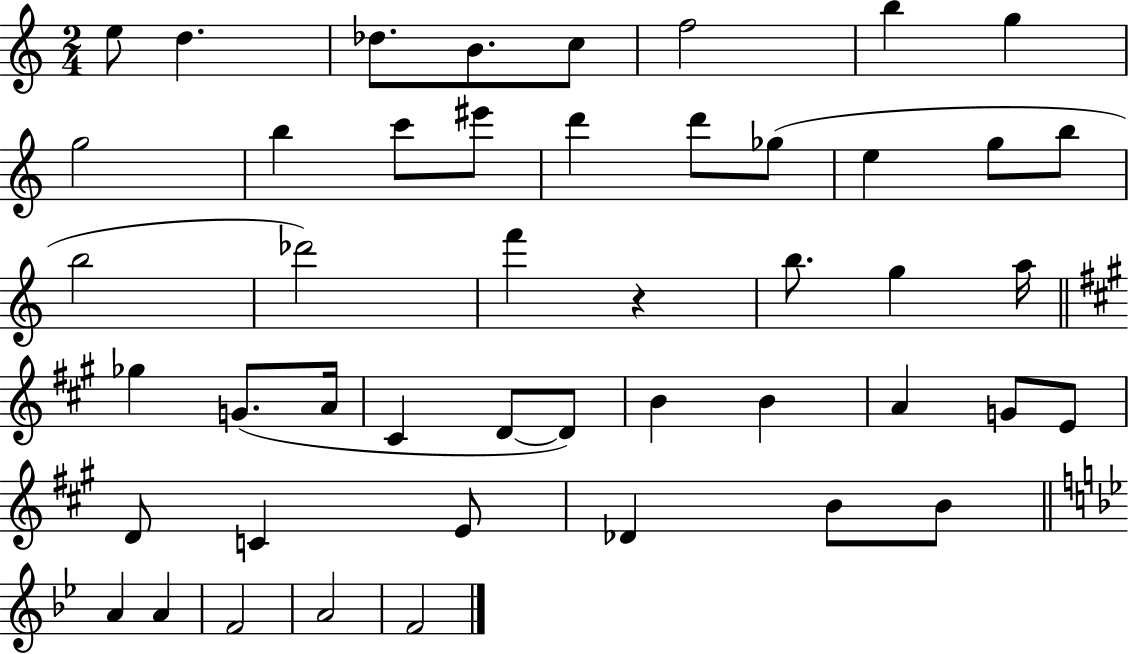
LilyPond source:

{
  \clef treble
  \numericTimeSignature
  \time 2/4
  \key c \major
  e''8 d''4. | des''8. b'8. c''8 | f''2 | b''4 g''4 | \break g''2 | b''4 c'''8 eis'''8 | d'''4 d'''8 ges''8( | e''4 g''8 b''8 | \break b''2 | des'''2) | f'''4 r4 | b''8. g''4 a''16 | \break \bar "||" \break \key a \major ges''4 g'8.( a'16 | cis'4 d'8~ d'8) | b'4 b'4 | a'4 g'8 e'8 | \break d'8 c'4 e'8 | des'4 b'8 b'8 | \bar "||" \break \key bes \major a'4 a'4 | f'2 | a'2 | f'2 | \break \bar "|."
}